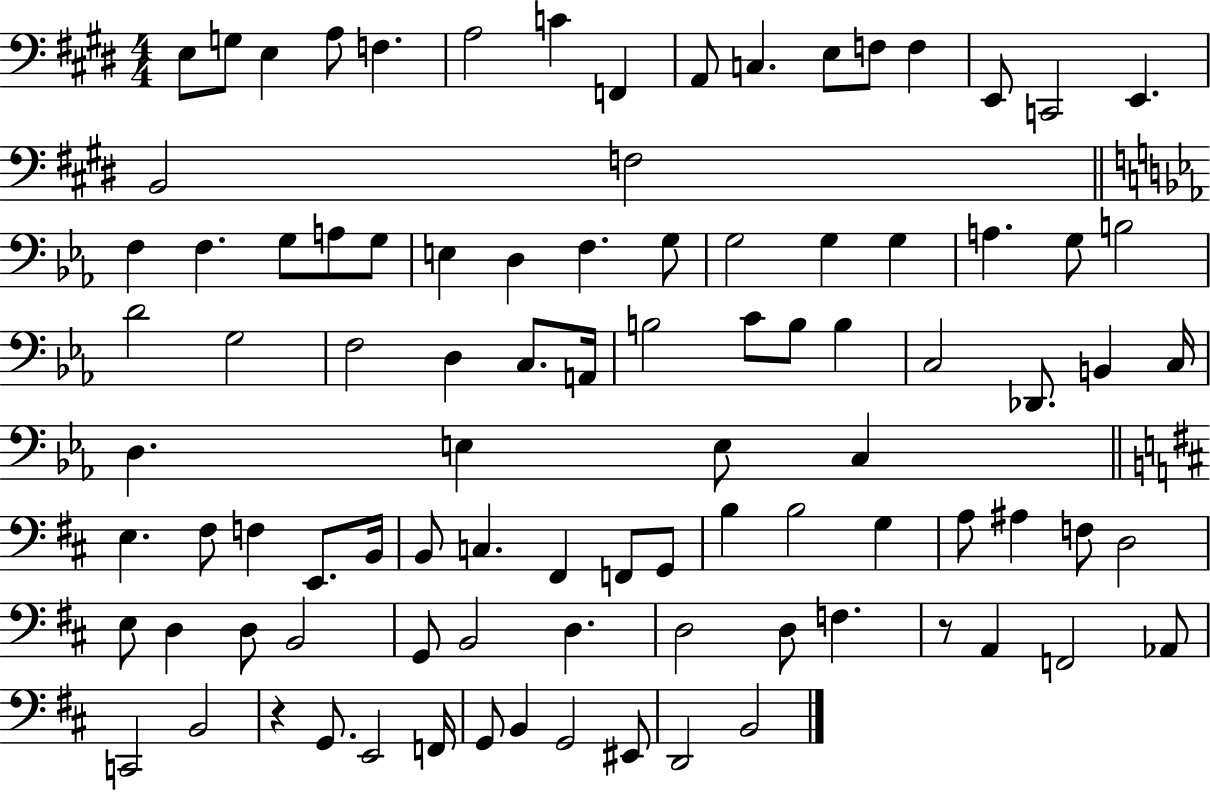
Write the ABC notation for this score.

X:1
T:
M:4/4
L:1/8
K:E clef=bass
E, =G, E,2 A, =F,3 | A,4 =C2 =F,,2 | A,, =C,3 E, =F, =F,2 | E,, =C,,4 E,,3 |
B,,4 =F,4 ||
K:Eb clef=bass
F,2 F,3 G, =A, G, | =E,2 D,2 F,3 G, | G,4 G,2 G,2 | =A,3 G, =B,4 |
D4 G,4 | F,4 D,2 C,3/2 =A,,/2 | =B,4 C =B, =B,2 | C,4 _D,,3/2 =B,,2 C,/2 |
D,3 =E,2 =E, C,2 ||
K:D clef=bass
E,3 F, =F,2 E,,3/2 B,,/2 | B,, =C,3 F,,2 =F,, G,, | B,2 B,4 G,2 | A, ^A,2 =F, D,4 |
E, D,2 D, B,,4 | G,, B,,4 D,3 | D,4 D, =F,3 | z A,,2 =F,,4 _A,, |
=C,,4 B,,4 | z2 G,,3/2 E,,4 =F,,/2 | G,, B,,2 G,,4 ^E,, | D,,4 B,,4 |]